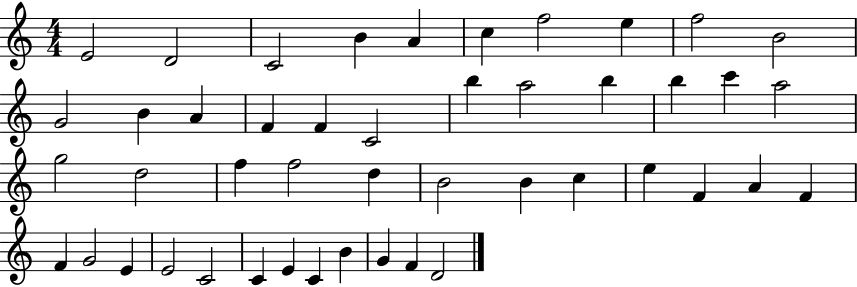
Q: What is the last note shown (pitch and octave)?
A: D4